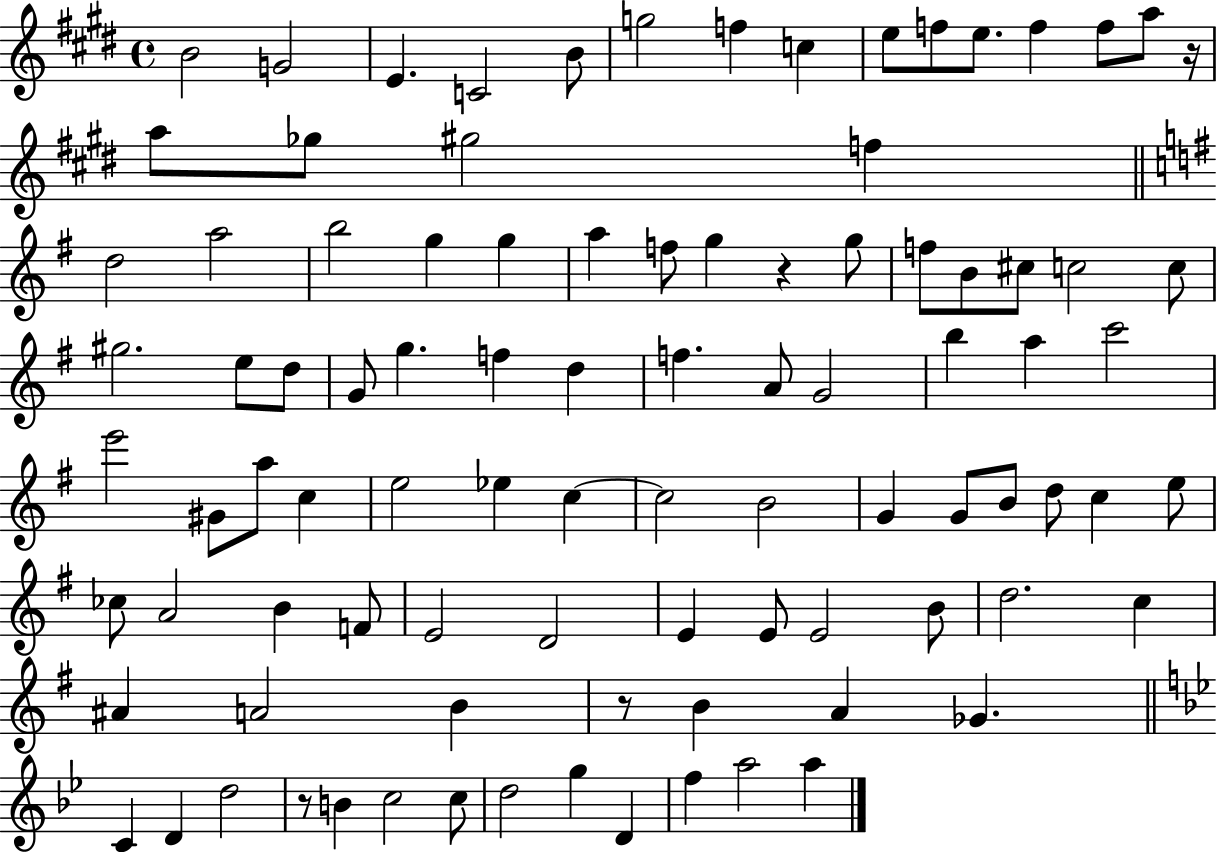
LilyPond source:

{
  \clef treble
  \time 4/4
  \defaultTimeSignature
  \key e \major
  b'2 g'2 | e'4. c'2 b'8 | g''2 f''4 c''4 | e''8 f''8 e''8. f''4 f''8 a''8 r16 | \break a''8 ges''8 gis''2 f''4 | \bar "||" \break \key g \major d''2 a''2 | b''2 g''4 g''4 | a''4 f''8 g''4 r4 g''8 | f''8 b'8 cis''8 c''2 c''8 | \break gis''2. e''8 d''8 | g'8 g''4. f''4 d''4 | f''4. a'8 g'2 | b''4 a''4 c'''2 | \break e'''2 gis'8 a''8 c''4 | e''2 ees''4 c''4~ | c''2 b'2 | g'4 g'8 b'8 d''8 c''4 e''8 | \break ces''8 a'2 b'4 f'8 | e'2 d'2 | e'4 e'8 e'2 b'8 | d''2. c''4 | \break ais'4 a'2 b'4 | r8 b'4 a'4 ges'4. | \bar "||" \break \key bes \major c'4 d'4 d''2 | r8 b'4 c''2 c''8 | d''2 g''4 d'4 | f''4 a''2 a''4 | \break \bar "|."
}